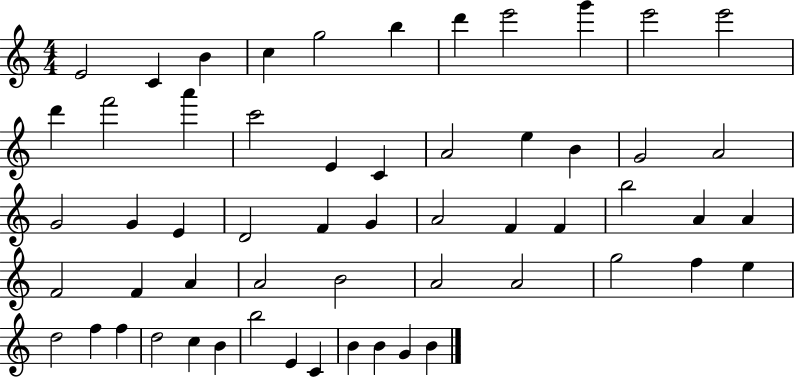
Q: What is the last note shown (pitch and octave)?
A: B4